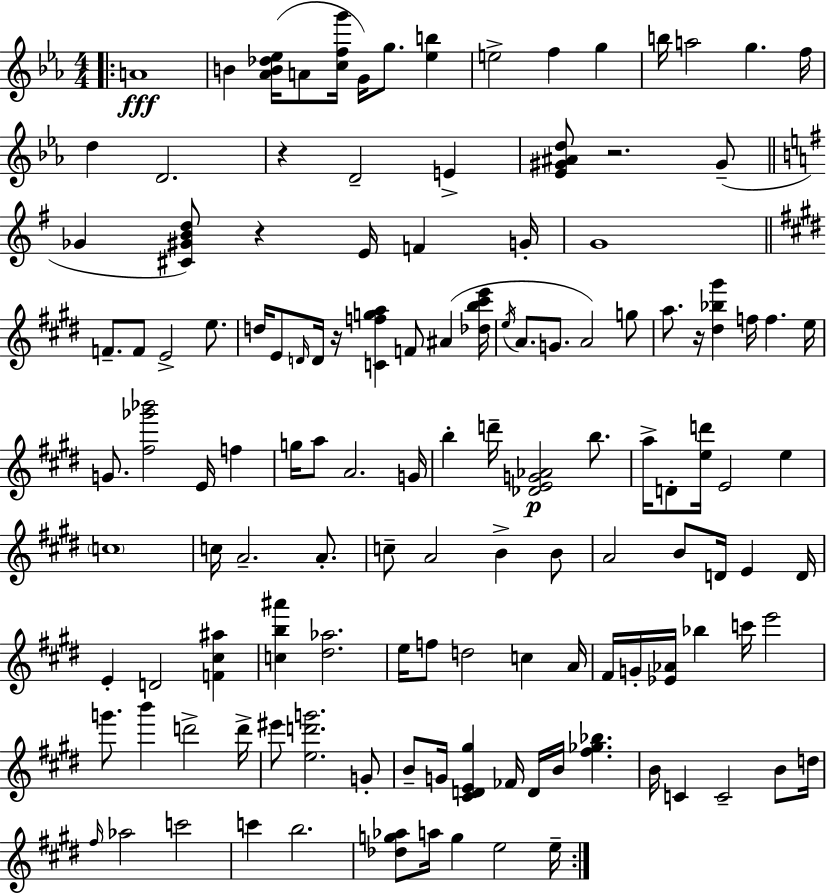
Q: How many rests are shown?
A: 5